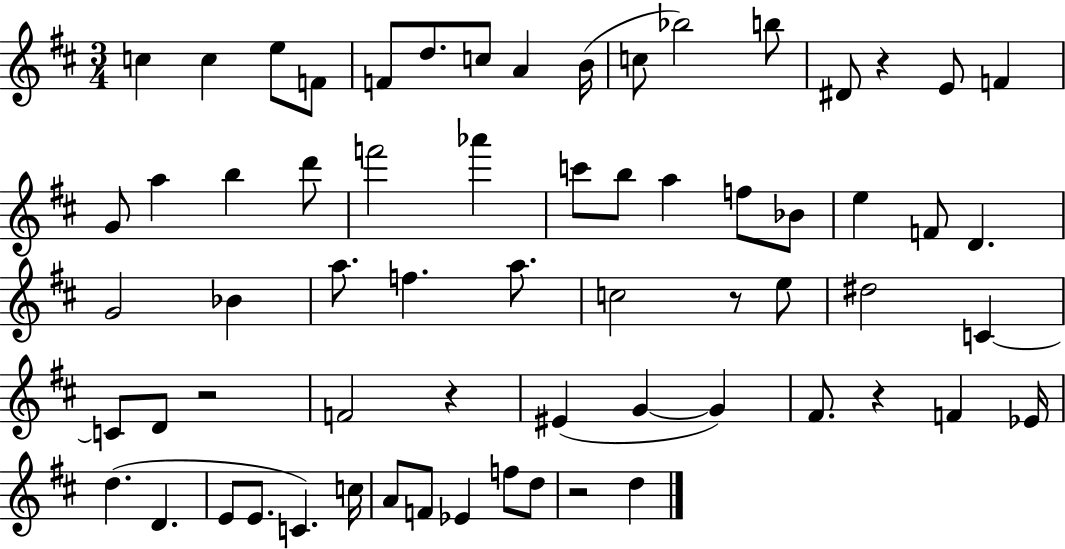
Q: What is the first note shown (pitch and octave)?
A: C5